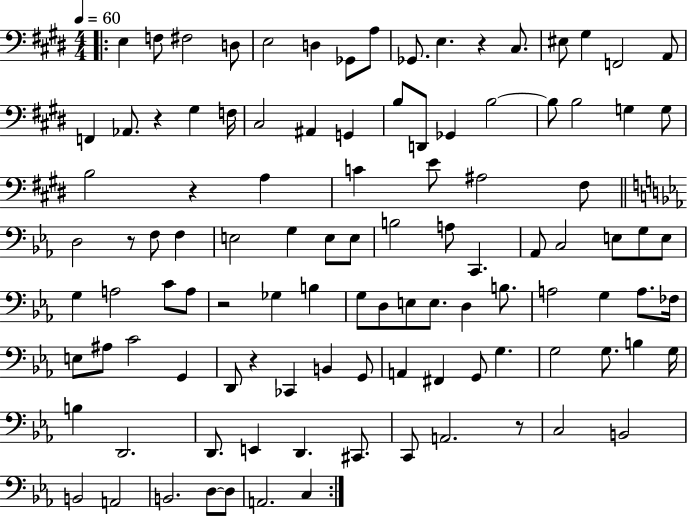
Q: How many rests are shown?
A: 7